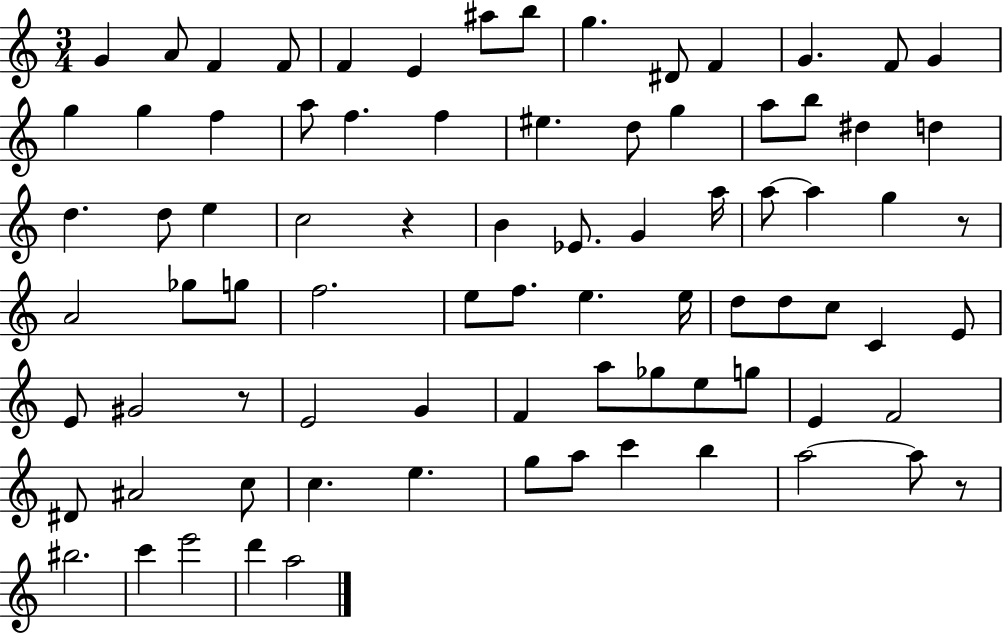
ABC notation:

X:1
T:
M:3/4
L:1/8
K:C
G2 A F2 F | F2 E2 ^a b | g3 ^D F2 | G3 F G2 |
g2 g2 f2 | a f3 f2 | ^e3 d g2 | a b ^d2 =d2 |
d3 d e2 | c4 z2 | B2 _E3/2 G2 a/2 | a- a2 g2 z |
A4 _g =g | f6 | e f3/2 e3 e/2 | d d c C2 E |
E ^G4 z | E4 G2 | F2 a _g e =g | E2 F4 |
^D ^A4 c | c3 e3 | g a c'2 b2 | a4- a z |
^b6 | c'2 e'4 | d'2 a4 |]